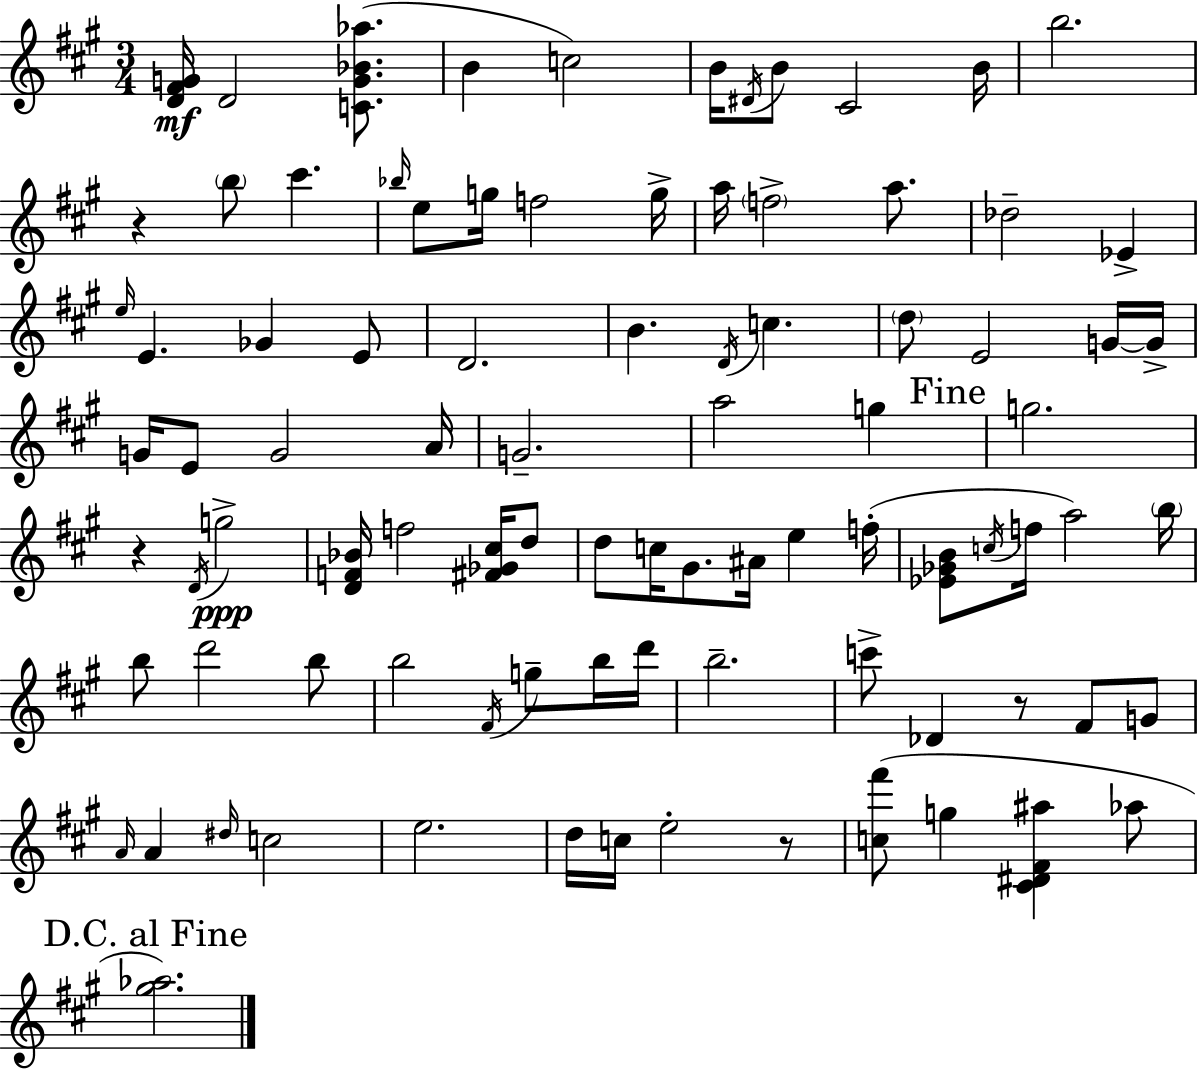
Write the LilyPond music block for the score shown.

{
  \clef treble
  \numericTimeSignature
  \time 3/4
  \key a \major
  <d' fis' g'>16\mf d'2 <c' g' bes' aes''>8.( | b'4 c''2) | b'16 \acciaccatura { dis'16 } b'8 cis'2 b'16 | b''2. | \break r4 \parenthesize b''8 cis'''4. | \grace { bes''16 } e''8 g''16 f''2 g''16-> | a''16 \parenthesize f''2-> a''8. | des''2-- ees'4-> | \break \grace { e''16 } e'4. ges'4 e'8 | d'2. | b'4. \acciaccatura { d'16 } c''4. | \parenthesize d''8 e'2 g'16~ g'16-> | \break g'16 e'8 g'2 a'16 | g'2.-- | a''2 g''4 | \once \override Score.RehearsalMark.break-visibility = #begin-of-line-invisible \once \override Score.RehearsalMark.self-alignment-X = #RIGHT \mark "Fine" g''2. | \break r4 \acciaccatura { d'16 }\ppp g''2-> | <d' f' bes'>16 f''2 <fis' ges' cis''>16 d''8 | d''8 c''16 gis'8. ais'16 e''4 f''16-.( | <ees' ges' b'>8 \acciaccatura { c''16 } f''16 a''2) \parenthesize b''16 | \break b''8 d'''2 b''8 | b''2 \acciaccatura { fis'16 } g''8-- b''16 d'''16 | b''2.-- | c'''8-> des'4 r8 fis'8 g'8 | \break \grace { a'16 } a'4 \grace { dis''16 } c''2 | e''2. | d''16 c''16 e''2-. r8 | <c'' fis'''>8( g''4 <cis' dis' fis' ais''>4 aes''8 | \break <gis'' aes''>2.) | \once \override Score.RehearsalMark.break-visibility = #begin-of-line-invisible \once \override Score.RehearsalMark.self-alignment-X = #RIGHT \mark "D.C. al Fine" \bar "|."
}